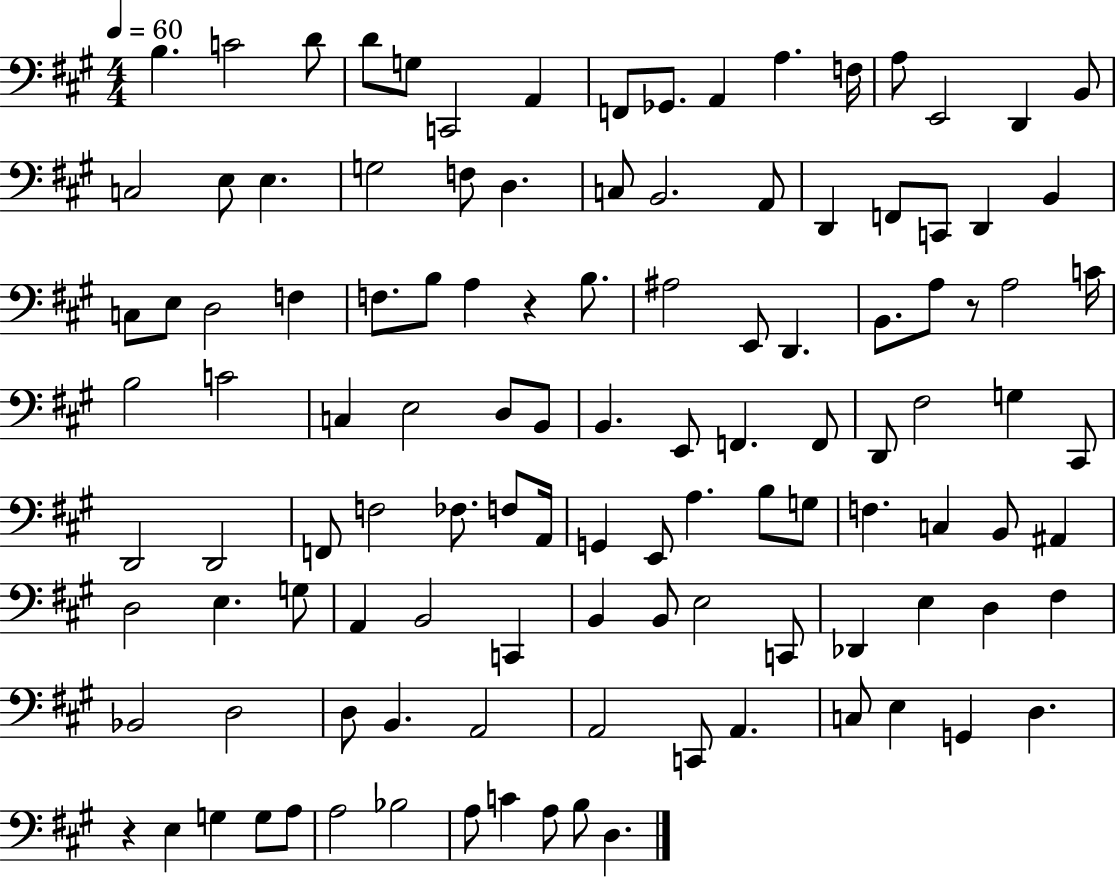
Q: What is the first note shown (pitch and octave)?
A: B3